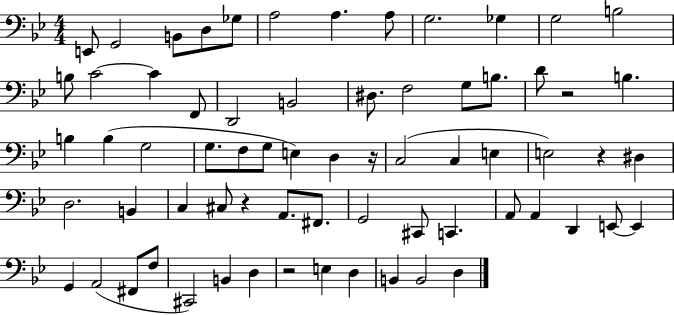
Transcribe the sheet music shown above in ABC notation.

X:1
T:
M:4/4
L:1/8
K:Bb clef=bass
=E,, G,,4 =B,, D, _G, | A,4 A,3 A, | G,6 _G,2 | G,4 =B,4 |
=B, C4- C2 F,, | D,,4 =B,,4 | ^D,3/2 F,4 G, =B,3/2 | D z4 =B,3 |
=B,2 (=B,2 G,4 | G,3/2 F, G, =E,2) D,2 z/2 | (C,4 C,2 =E,2 | =E,4) z2 ^D,2 |
D,6 =B,,2 | C,2 ^C, z2 A,,3/2 ^F,,3/2 | G,,4 ^C,, =C,,3 | A,, A,,2 D,,2 =E,,- =E,,2 |
G,,2 (A,,4 ^F,, =F, | ^C,,4) =B,,2 D,2 | z4 =E,2 D,2 | =B,,2 =B,,4 D,2 |]